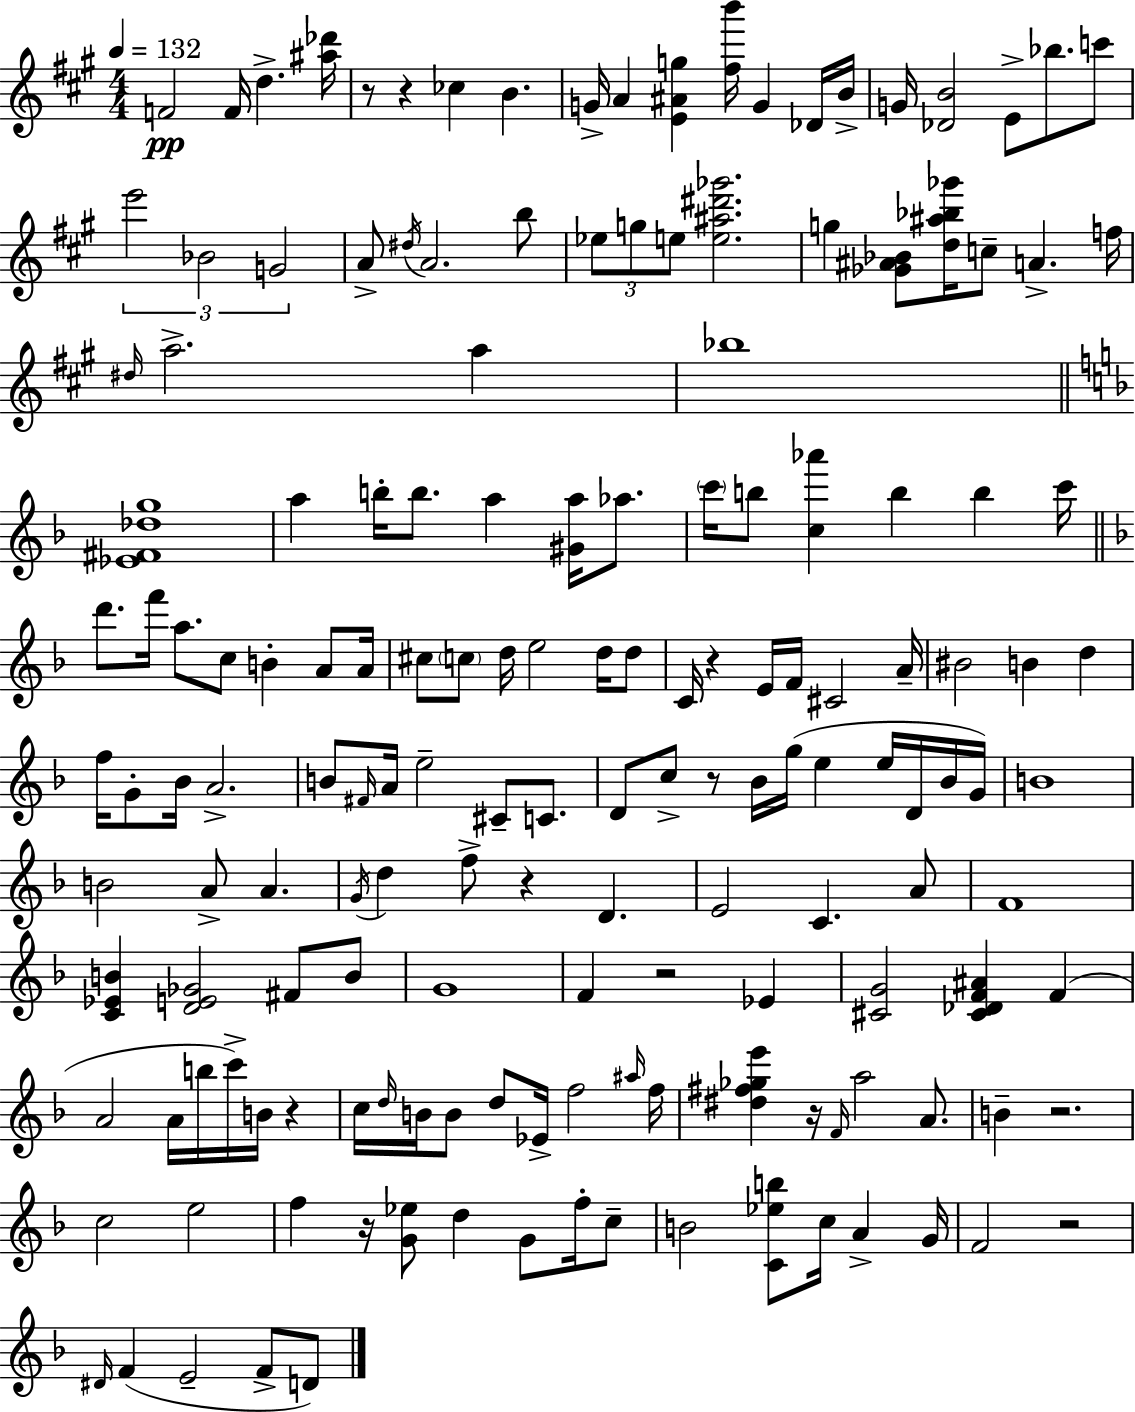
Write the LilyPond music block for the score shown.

{
  \clef treble
  \numericTimeSignature
  \time 4/4
  \key a \major
  \tempo 4 = 132
  f'2\pp f'16 d''4.-> <ais'' des'''>16 | r8 r4 ces''4 b'4. | g'16-> a'4 <e' ais' g''>4 <fis'' b'''>16 g'4 des'16 b'16-> | g'16 <des' b'>2 e'8-> bes''8. c'''8 | \break \tuplet 3/2 { e'''2 bes'2 g'2 } | a'8-> \acciaccatura { dis''16 } a'2. b''8 | \tuplet 3/2 { ees''8 g''8 e''8 } <e'' ais'' dis''' ges'''>2. | g''4 <ges' ais' bes'>8 <d'' ais'' bes'' ges'''>16 c''8-- a'4.-> f''16 | \break \grace { dis''16 } a''2.-> a''4 | bes''1 | \bar "||" \break \key d \minor <ees' fis' des'' g''>1 | a''4 b''16-. b''8. a''4 <gis' a''>16 aes''8. | \parenthesize c'''16 b''8 <c'' aes'''>4 b''4 b''4 c'''16 | \bar "||" \break \key f \major d'''8. f'''16 a''8. c''8 b'4-. a'8 a'16 | cis''8 \parenthesize c''8 d''16 e''2 d''16 d''8 | c'16 r4 e'16 f'16 cis'2 a'16-- | bis'2 b'4 d''4 | \break f''16 g'8-. bes'16 a'2.-> | b'8 \grace { fis'16 } a'16 e''2-- cis'8-- c'8. | d'8 c''8-> r8 bes'16 g''16( e''4 e''16 d'16 bes'16 g'16) | b'1 | \break b'2 a'8-> a'4. | \acciaccatura { g'16 } d''4 f''8-> r4 d'4. | e'2 c'4. a'8 | f'1 | \break <c' ees' b'>4 <d' e' ges'>2 fis'8 b'8 | g'1 | f'4 r2 ees'4 | <cis' g'>2 <cis' des' f' ais'>4 f'4( | \break a'2 a'16 b''16 c'''16->) b'16 r4 | c''16 \grace { d''16 } b'16 b'8 d''8 ees'16-> f''2 \grace { ais''16 } f''16 | <dis'' fis'' ges'' e'''>4 r16 \grace { f'16 } a''2 a'8. | b'4-- r2. | \break c''2 e''2 | f''4 r16 <g' ees''>8 d''4 g'8 f''16-. c''8-- | b'2 <c' ees'' b''>8 c''16 a'4-> g'16 | f'2 r2 | \break \grace { dis'16 }( f'4 e'2-- f'8-> d'8) | \bar "|."
}